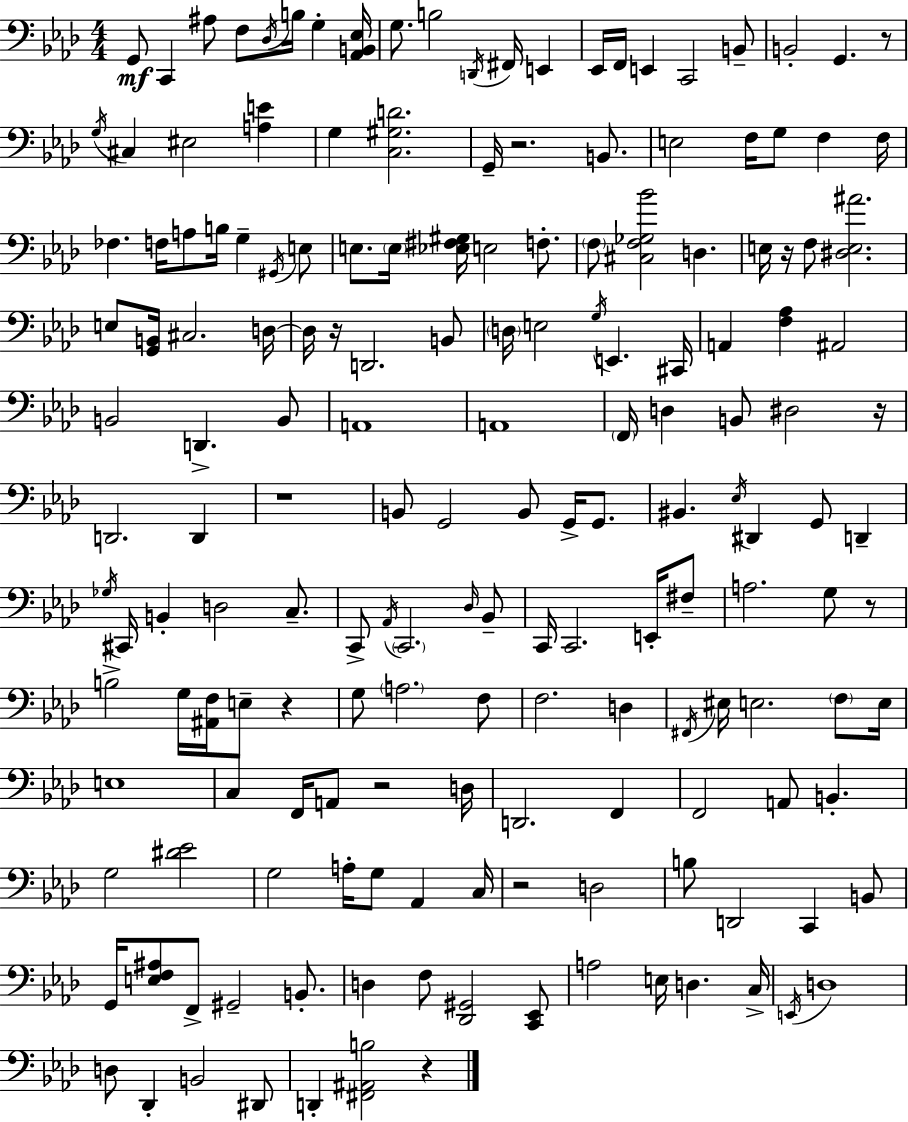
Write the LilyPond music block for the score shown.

{
  \clef bass
  \numericTimeSignature
  \time 4/4
  \key aes \major
  g,8\mf c,4 ais8 f8 \acciaccatura { des16 } b16 g4-. <aes, b, ees>16 | g8. b2 \acciaccatura { d,16 } fis,16 e,4 | ees,16 f,16 e,4 c,2 b,8-- | b,2-. g,4. r8 | \break \acciaccatura { g16 } cis4 eis2 <a e'>4 | g4 <c gis d'>2. | g,16-- r2. b,8. | e2 f16 g8 f4 f16 | \break fes4. f16 a8 b16 g4-- \acciaccatura { gis,16 } e8 | e8. \parenthesize e16 <ees fis gis>16 e2 f8.-. | \parenthesize f8 <cis f ges bes'>2 d4. | e16 r16 f8 <dis e ais'>2. | \break e8 <g, b,>16 cis2. d16~ | d16 r16 d,2. b,8 | \parenthesize d16 e2 \acciaccatura { g16 } e,4. cis,16 | a,4 <f aes>4 ais,2 | \break b,2 d,4.-> b,8 | a,1 | a,1 | \parenthesize f,16 d4 b,8 dis2 r16 | \break d,2. d,4 | r1 | b,8 g,2 b,8 g,16-> g,8. | bis,4. \acciaccatura { ees16 } dis,4 g,8 d,4-- | \break \acciaccatura { ges16 } cis,16 b,4-. d2 c8.-- | c,8-> \acciaccatura { aes,16 } \parenthesize c,2. \grace { des16 } bes,8-- | c,16 c,2. e,16-. fis8-- | a2. g8 r8 | \break b2-> g16 <ais, f>16 e8-- r4 | g8 \parenthesize a2. f8 | f2. d4 | \acciaccatura { fis,16 } eis16 e2. \parenthesize f8 e16 | \break e1 | c4 f,16 a,8 r2 d16 | d,2. f,4 | f,2 a,8 b,4.-. | \break g2 <dis' ees'>2 | g2 a16-. g8 aes,4 c16 | r2 d2 | b8 d,2 c,4 b,8 | \break g,16 <e f ais>8 f,8-> gis,2-- b,8.-. | d4 f8 <des, gis,>2 <c, ees,>8 | a2 e16 d4. c16-> | \acciaccatura { e,16 } d1 | \break d8 des,4-. b,2 dis,8 | d,4-. <fis, ais, b>2 r4 | \bar "|."
}